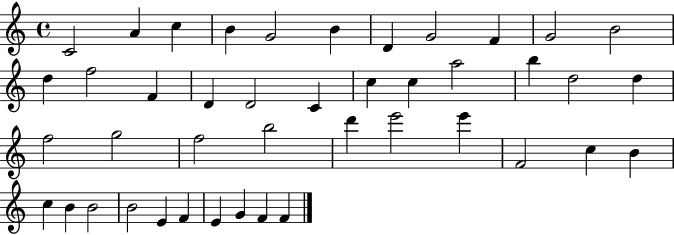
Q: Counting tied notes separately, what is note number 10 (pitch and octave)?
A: G4